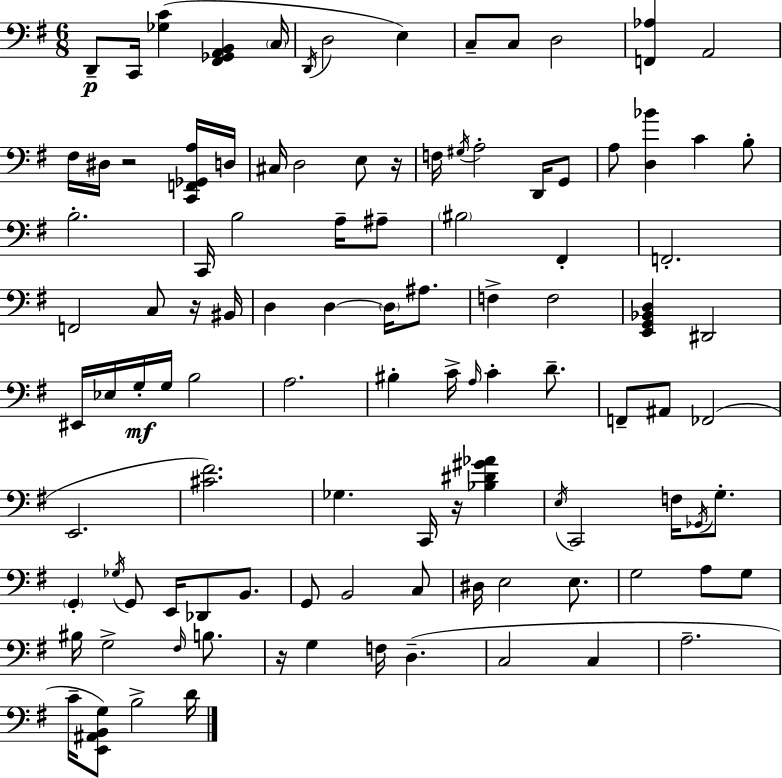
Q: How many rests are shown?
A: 5